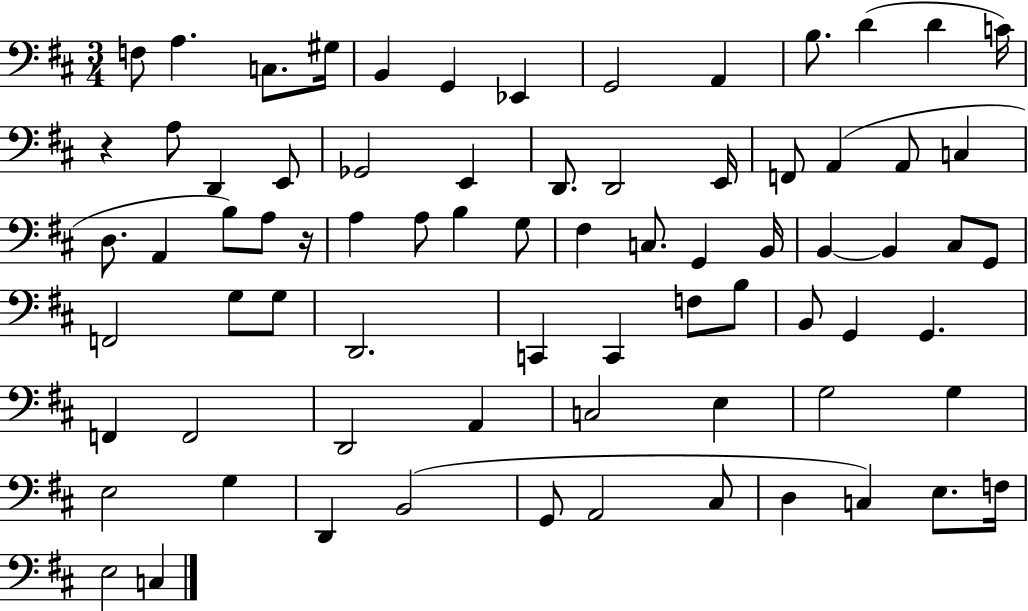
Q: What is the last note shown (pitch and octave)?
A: C3